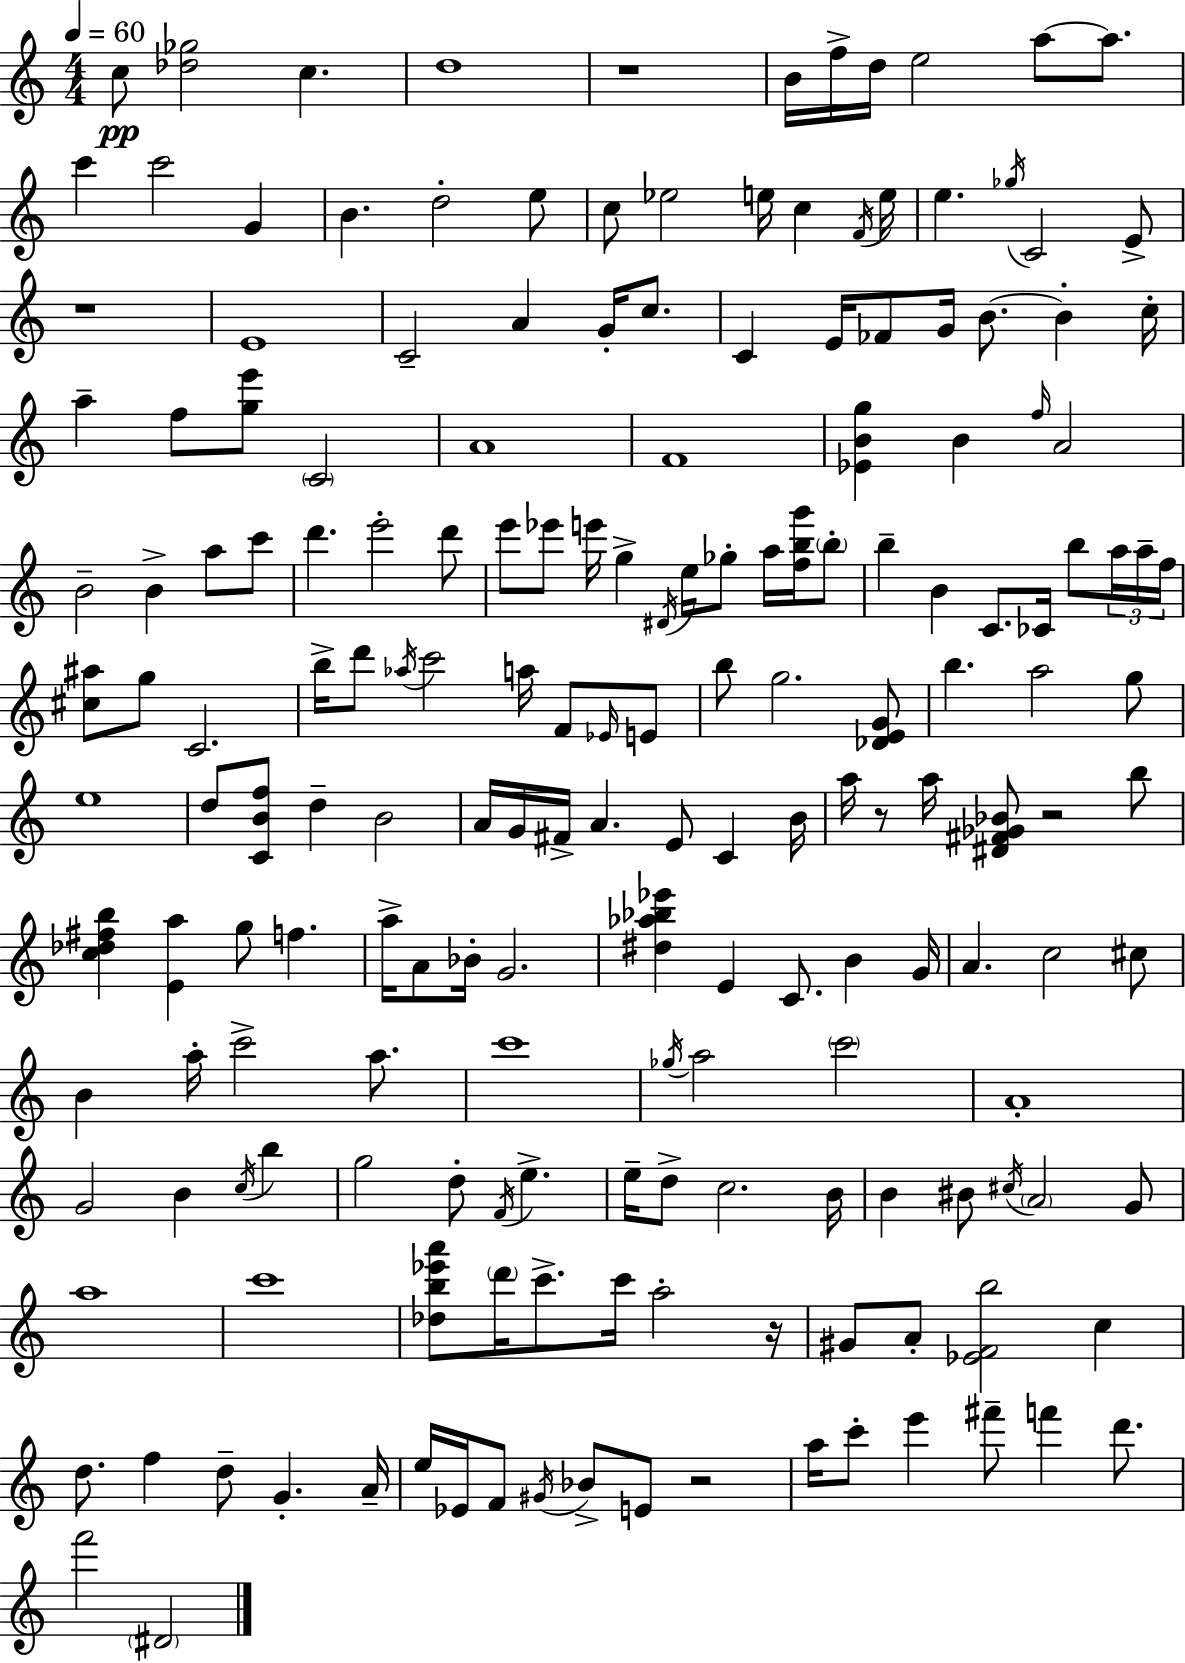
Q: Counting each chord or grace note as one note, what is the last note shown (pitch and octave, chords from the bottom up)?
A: D#4